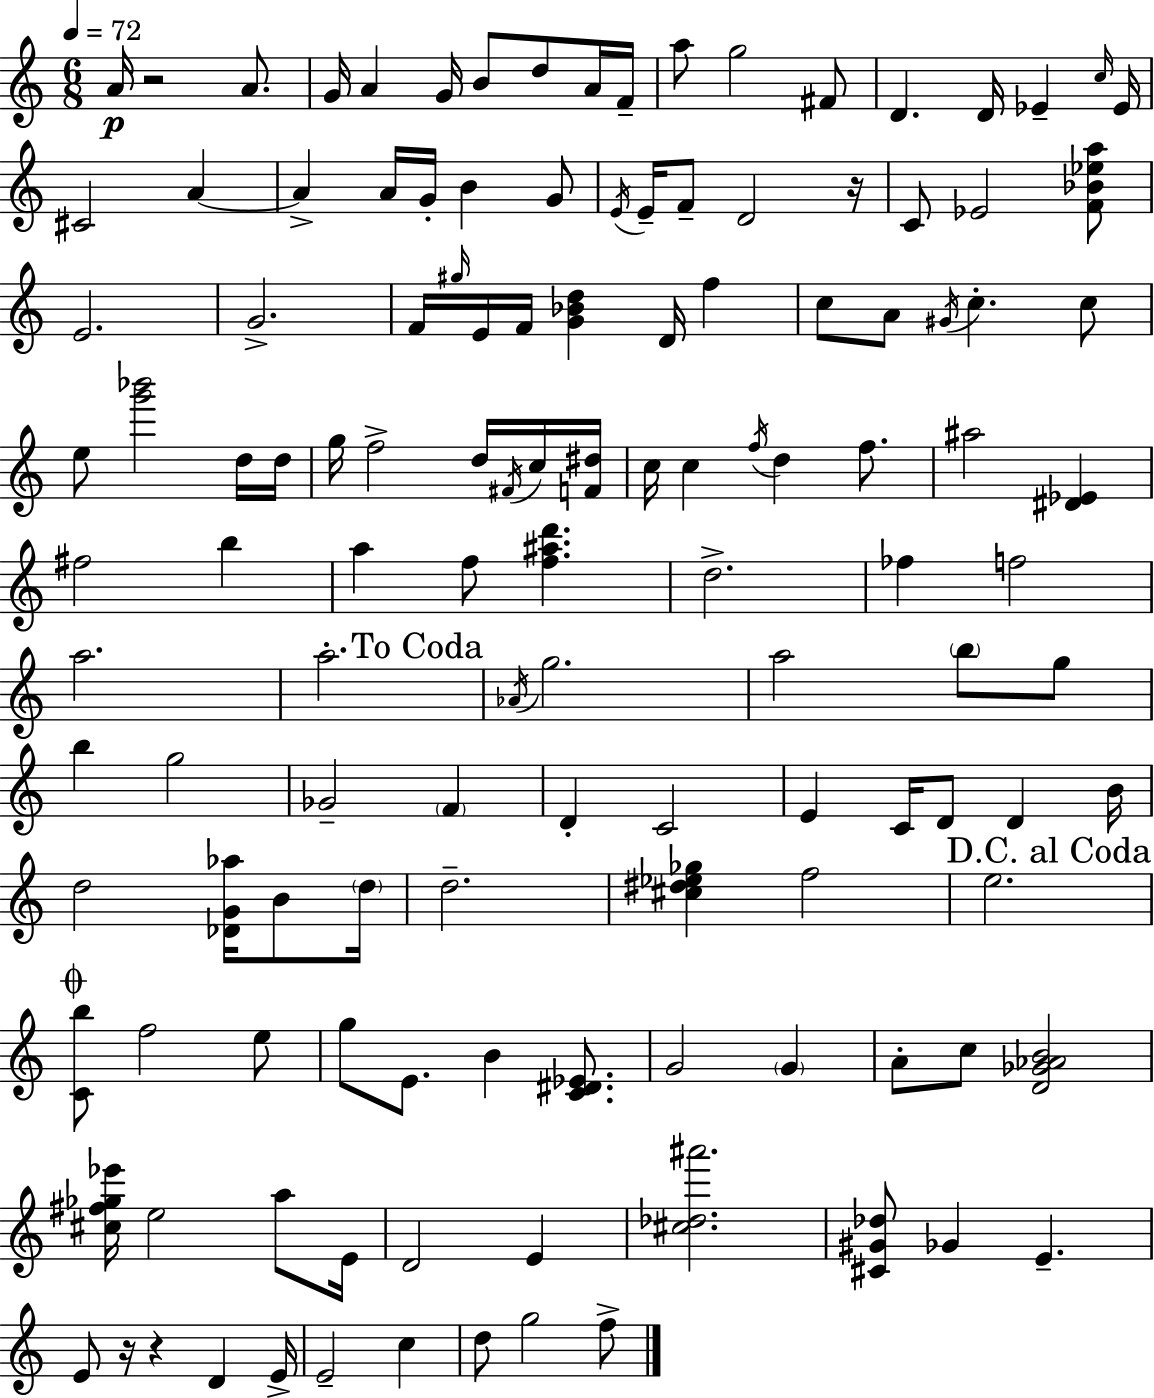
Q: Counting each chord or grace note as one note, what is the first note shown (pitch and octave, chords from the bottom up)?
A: A4